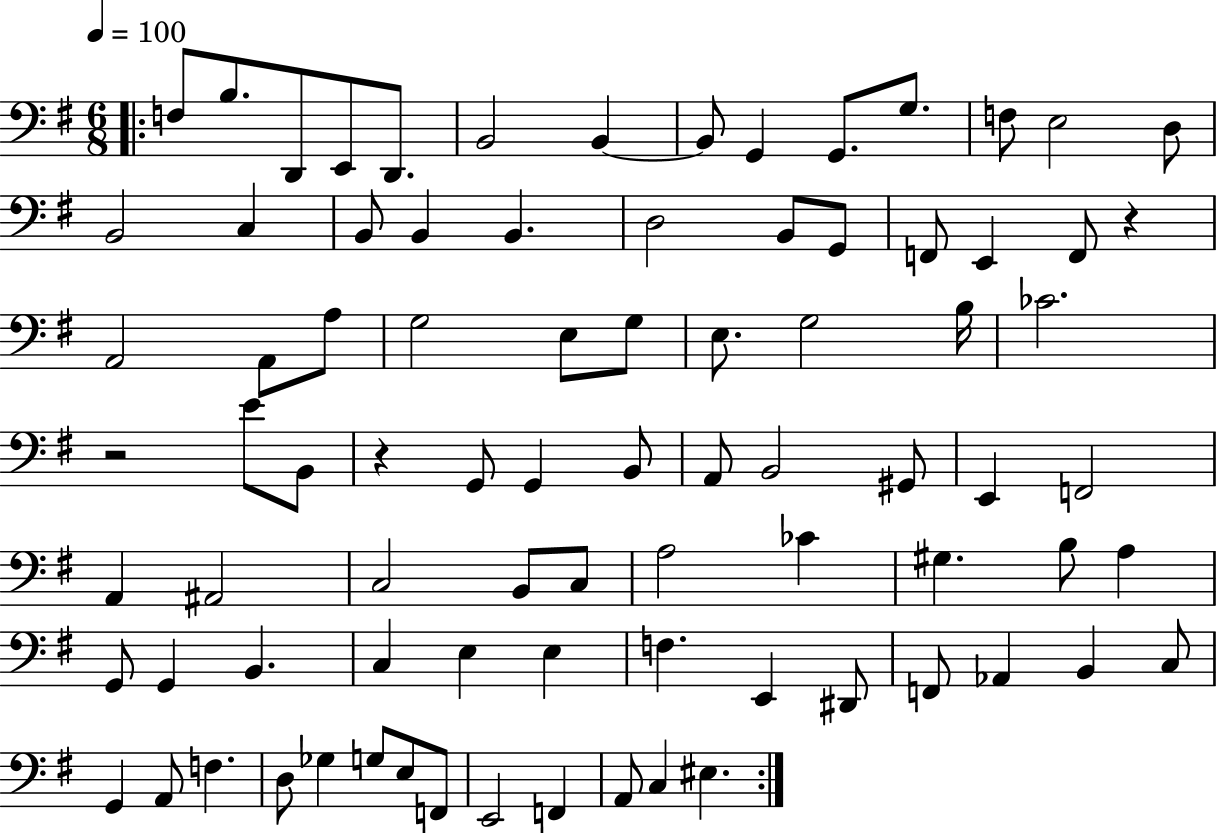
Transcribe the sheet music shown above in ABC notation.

X:1
T:
M:6/8
L:1/8
Q:1/4=100
K:G clef=bass
|: =F, B,3/2 D,, E,, D,,3/2 | B,,4 B,,2- | B,, G,,2 G,,3/2 G,3/2 | =F, E,4 D, |
B,,4 C,2 | B,, B,,2 B,,3 | D,4 B,, G,, | =F,, E,,2 =F,, z2 |
A,,4 A,, A, | G,4 E, G, | E,3/2 G,4 B,/2 | _C6 |
z4 E B,, | z2 G,, G,,2 B,, | A,, B,,4 ^G,, | E,,2 =F,,4 |
A,,2 ^A,,4 | C,4 B,, C, | A,4 _C2 | ^G,3 B, A,2 |
G,, G,,2 B,,3 | C,2 E,2 E,2 | =F,3 E,,2 ^D,, | =F,, _A,,2 B,,2 C, |
G,,2 A,, =F,3 | D, _G,2 =G, E, =F,, | E,,4 =F,,2 | A,, C,2 ^E,3 :|